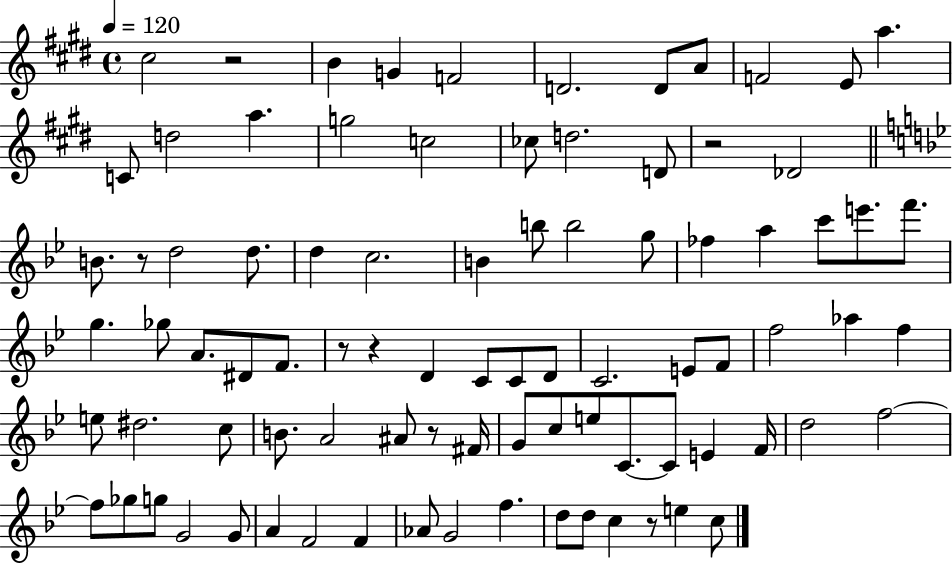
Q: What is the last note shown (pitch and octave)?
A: C5